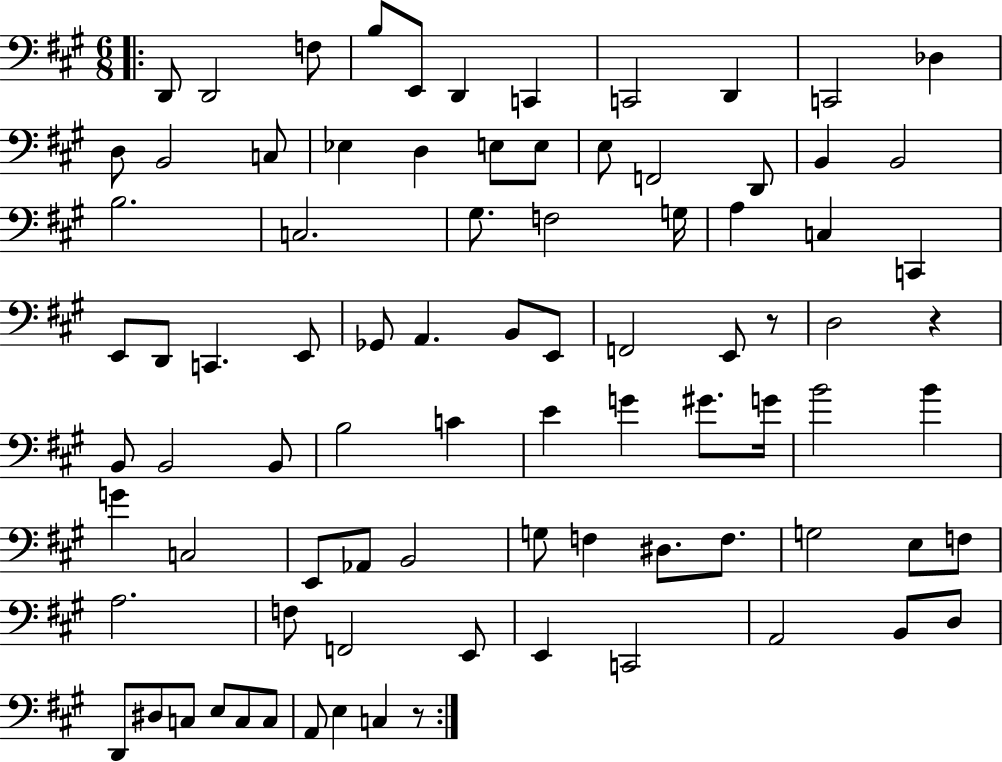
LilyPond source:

{
  \clef bass
  \numericTimeSignature
  \time 6/8
  \key a \major
  \repeat volta 2 { \bar ".|:" d,8 d,2 f8 | b8 e,8 d,4 c,4 | c,2 d,4 | c,2 des4 | \break d8 b,2 c8 | ees4 d4 e8 e8 | e8 f,2 d,8 | b,4 b,2 | \break b2. | c2. | gis8. f2 g16 | a4 c4 c,4 | \break e,8 d,8 c,4. e,8 | ges,8 a,4. b,8 e,8 | f,2 e,8 r8 | d2 r4 | \break b,8 b,2 b,8 | b2 c'4 | e'4 g'4 gis'8. g'16 | b'2 b'4 | \break g'4 c2 | e,8 aes,8 b,2 | g8 f4 dis8. f8. | g2 e8 f8 | \break a2. | f8 f,2 e,8 | e,4 c,2 | a,2 b,8 d8 | \break d,8 dis8 c8 e8 c8 c8 | a,8 e4 c4 r8 | }
}